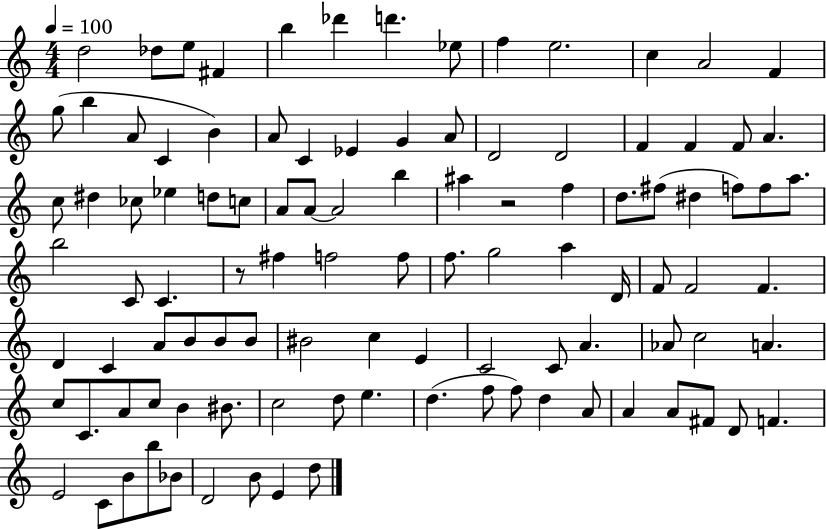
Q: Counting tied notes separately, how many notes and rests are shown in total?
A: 105